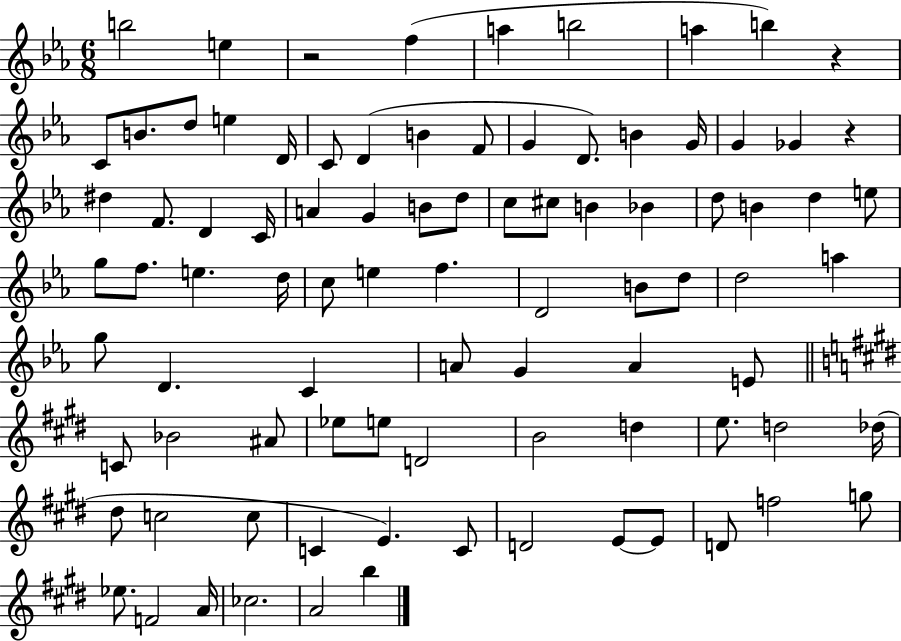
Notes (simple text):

B5/h E5/q R/h F5/q A5/q B5/h A5/q B5/q R/q C4/e B4/e. D5/e E5/q D4/s C4/e D4/q B4/q F4/e G4/q D4/e. B4/q G4/s G4/q Gb4/q R/q D#5/q F4/e. D4/q C4/s A4/q G4/q B4/e D5/e C5/e C#5/e B4/q Bb4/q D5/e B4/q D5/q E5/e G5/e F5/e. E5/q. D5/s C5/e E5/q F5/q. D4/h B4/e D5/e D5/h A5/q G5/e D4/q. C4/q A4/e G4/q A4/q E4/e C4/e Bb4/h A#4/e Eb5/e E5/e D4/h B4/h D5/q E5/e. D5/h Db5/s D#5/e C5/h C5/e C4/q E4/q. C4/e D4/h E4/e E4/e D4/e F5/h G5/e Eb5/e. F4/h A4/s Cb5/h. A4/h B5/q